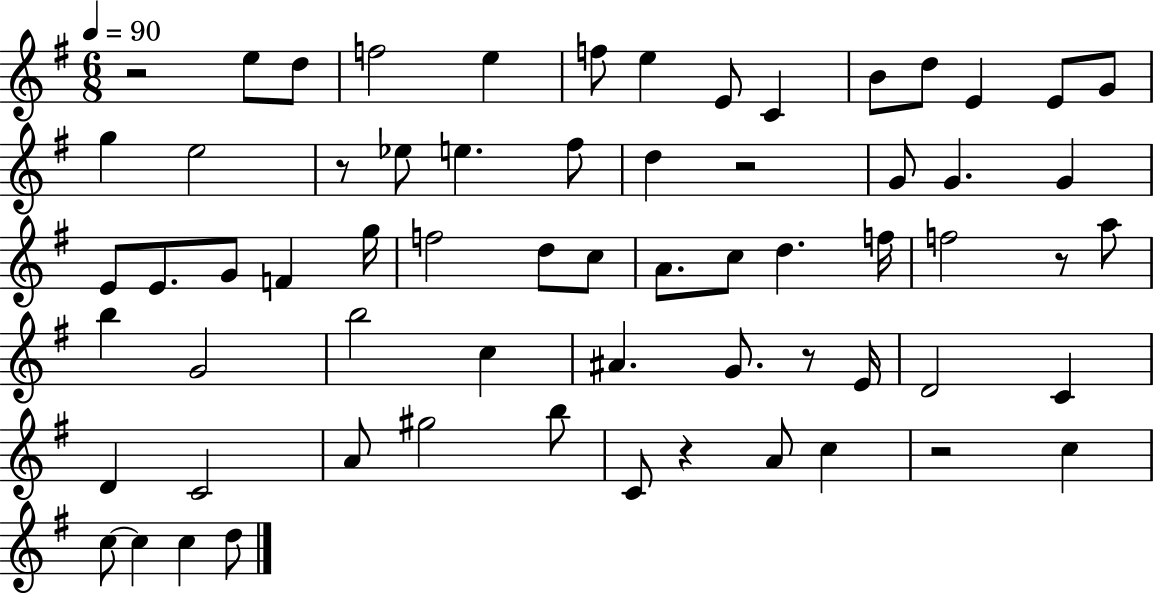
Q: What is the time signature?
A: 6/8